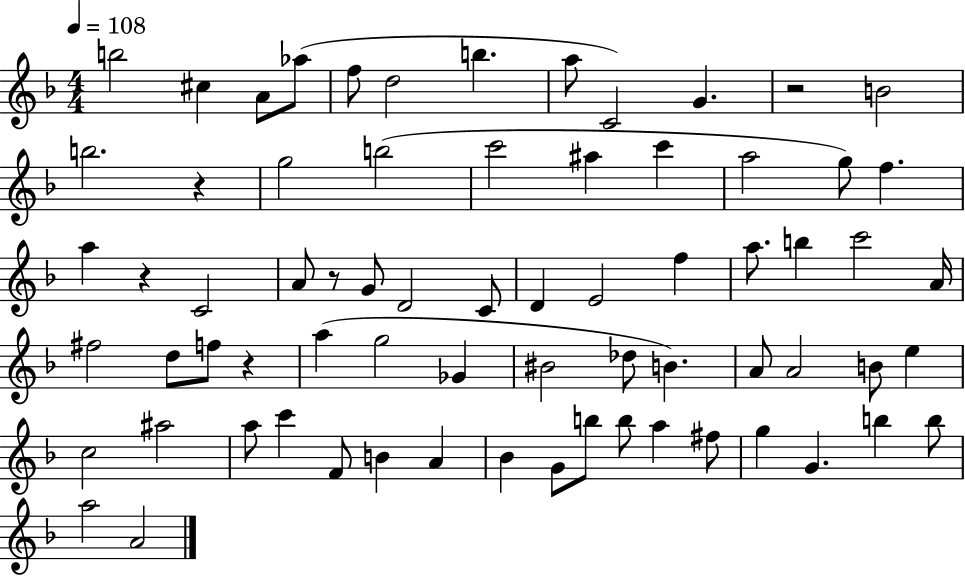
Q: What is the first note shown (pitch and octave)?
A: B5